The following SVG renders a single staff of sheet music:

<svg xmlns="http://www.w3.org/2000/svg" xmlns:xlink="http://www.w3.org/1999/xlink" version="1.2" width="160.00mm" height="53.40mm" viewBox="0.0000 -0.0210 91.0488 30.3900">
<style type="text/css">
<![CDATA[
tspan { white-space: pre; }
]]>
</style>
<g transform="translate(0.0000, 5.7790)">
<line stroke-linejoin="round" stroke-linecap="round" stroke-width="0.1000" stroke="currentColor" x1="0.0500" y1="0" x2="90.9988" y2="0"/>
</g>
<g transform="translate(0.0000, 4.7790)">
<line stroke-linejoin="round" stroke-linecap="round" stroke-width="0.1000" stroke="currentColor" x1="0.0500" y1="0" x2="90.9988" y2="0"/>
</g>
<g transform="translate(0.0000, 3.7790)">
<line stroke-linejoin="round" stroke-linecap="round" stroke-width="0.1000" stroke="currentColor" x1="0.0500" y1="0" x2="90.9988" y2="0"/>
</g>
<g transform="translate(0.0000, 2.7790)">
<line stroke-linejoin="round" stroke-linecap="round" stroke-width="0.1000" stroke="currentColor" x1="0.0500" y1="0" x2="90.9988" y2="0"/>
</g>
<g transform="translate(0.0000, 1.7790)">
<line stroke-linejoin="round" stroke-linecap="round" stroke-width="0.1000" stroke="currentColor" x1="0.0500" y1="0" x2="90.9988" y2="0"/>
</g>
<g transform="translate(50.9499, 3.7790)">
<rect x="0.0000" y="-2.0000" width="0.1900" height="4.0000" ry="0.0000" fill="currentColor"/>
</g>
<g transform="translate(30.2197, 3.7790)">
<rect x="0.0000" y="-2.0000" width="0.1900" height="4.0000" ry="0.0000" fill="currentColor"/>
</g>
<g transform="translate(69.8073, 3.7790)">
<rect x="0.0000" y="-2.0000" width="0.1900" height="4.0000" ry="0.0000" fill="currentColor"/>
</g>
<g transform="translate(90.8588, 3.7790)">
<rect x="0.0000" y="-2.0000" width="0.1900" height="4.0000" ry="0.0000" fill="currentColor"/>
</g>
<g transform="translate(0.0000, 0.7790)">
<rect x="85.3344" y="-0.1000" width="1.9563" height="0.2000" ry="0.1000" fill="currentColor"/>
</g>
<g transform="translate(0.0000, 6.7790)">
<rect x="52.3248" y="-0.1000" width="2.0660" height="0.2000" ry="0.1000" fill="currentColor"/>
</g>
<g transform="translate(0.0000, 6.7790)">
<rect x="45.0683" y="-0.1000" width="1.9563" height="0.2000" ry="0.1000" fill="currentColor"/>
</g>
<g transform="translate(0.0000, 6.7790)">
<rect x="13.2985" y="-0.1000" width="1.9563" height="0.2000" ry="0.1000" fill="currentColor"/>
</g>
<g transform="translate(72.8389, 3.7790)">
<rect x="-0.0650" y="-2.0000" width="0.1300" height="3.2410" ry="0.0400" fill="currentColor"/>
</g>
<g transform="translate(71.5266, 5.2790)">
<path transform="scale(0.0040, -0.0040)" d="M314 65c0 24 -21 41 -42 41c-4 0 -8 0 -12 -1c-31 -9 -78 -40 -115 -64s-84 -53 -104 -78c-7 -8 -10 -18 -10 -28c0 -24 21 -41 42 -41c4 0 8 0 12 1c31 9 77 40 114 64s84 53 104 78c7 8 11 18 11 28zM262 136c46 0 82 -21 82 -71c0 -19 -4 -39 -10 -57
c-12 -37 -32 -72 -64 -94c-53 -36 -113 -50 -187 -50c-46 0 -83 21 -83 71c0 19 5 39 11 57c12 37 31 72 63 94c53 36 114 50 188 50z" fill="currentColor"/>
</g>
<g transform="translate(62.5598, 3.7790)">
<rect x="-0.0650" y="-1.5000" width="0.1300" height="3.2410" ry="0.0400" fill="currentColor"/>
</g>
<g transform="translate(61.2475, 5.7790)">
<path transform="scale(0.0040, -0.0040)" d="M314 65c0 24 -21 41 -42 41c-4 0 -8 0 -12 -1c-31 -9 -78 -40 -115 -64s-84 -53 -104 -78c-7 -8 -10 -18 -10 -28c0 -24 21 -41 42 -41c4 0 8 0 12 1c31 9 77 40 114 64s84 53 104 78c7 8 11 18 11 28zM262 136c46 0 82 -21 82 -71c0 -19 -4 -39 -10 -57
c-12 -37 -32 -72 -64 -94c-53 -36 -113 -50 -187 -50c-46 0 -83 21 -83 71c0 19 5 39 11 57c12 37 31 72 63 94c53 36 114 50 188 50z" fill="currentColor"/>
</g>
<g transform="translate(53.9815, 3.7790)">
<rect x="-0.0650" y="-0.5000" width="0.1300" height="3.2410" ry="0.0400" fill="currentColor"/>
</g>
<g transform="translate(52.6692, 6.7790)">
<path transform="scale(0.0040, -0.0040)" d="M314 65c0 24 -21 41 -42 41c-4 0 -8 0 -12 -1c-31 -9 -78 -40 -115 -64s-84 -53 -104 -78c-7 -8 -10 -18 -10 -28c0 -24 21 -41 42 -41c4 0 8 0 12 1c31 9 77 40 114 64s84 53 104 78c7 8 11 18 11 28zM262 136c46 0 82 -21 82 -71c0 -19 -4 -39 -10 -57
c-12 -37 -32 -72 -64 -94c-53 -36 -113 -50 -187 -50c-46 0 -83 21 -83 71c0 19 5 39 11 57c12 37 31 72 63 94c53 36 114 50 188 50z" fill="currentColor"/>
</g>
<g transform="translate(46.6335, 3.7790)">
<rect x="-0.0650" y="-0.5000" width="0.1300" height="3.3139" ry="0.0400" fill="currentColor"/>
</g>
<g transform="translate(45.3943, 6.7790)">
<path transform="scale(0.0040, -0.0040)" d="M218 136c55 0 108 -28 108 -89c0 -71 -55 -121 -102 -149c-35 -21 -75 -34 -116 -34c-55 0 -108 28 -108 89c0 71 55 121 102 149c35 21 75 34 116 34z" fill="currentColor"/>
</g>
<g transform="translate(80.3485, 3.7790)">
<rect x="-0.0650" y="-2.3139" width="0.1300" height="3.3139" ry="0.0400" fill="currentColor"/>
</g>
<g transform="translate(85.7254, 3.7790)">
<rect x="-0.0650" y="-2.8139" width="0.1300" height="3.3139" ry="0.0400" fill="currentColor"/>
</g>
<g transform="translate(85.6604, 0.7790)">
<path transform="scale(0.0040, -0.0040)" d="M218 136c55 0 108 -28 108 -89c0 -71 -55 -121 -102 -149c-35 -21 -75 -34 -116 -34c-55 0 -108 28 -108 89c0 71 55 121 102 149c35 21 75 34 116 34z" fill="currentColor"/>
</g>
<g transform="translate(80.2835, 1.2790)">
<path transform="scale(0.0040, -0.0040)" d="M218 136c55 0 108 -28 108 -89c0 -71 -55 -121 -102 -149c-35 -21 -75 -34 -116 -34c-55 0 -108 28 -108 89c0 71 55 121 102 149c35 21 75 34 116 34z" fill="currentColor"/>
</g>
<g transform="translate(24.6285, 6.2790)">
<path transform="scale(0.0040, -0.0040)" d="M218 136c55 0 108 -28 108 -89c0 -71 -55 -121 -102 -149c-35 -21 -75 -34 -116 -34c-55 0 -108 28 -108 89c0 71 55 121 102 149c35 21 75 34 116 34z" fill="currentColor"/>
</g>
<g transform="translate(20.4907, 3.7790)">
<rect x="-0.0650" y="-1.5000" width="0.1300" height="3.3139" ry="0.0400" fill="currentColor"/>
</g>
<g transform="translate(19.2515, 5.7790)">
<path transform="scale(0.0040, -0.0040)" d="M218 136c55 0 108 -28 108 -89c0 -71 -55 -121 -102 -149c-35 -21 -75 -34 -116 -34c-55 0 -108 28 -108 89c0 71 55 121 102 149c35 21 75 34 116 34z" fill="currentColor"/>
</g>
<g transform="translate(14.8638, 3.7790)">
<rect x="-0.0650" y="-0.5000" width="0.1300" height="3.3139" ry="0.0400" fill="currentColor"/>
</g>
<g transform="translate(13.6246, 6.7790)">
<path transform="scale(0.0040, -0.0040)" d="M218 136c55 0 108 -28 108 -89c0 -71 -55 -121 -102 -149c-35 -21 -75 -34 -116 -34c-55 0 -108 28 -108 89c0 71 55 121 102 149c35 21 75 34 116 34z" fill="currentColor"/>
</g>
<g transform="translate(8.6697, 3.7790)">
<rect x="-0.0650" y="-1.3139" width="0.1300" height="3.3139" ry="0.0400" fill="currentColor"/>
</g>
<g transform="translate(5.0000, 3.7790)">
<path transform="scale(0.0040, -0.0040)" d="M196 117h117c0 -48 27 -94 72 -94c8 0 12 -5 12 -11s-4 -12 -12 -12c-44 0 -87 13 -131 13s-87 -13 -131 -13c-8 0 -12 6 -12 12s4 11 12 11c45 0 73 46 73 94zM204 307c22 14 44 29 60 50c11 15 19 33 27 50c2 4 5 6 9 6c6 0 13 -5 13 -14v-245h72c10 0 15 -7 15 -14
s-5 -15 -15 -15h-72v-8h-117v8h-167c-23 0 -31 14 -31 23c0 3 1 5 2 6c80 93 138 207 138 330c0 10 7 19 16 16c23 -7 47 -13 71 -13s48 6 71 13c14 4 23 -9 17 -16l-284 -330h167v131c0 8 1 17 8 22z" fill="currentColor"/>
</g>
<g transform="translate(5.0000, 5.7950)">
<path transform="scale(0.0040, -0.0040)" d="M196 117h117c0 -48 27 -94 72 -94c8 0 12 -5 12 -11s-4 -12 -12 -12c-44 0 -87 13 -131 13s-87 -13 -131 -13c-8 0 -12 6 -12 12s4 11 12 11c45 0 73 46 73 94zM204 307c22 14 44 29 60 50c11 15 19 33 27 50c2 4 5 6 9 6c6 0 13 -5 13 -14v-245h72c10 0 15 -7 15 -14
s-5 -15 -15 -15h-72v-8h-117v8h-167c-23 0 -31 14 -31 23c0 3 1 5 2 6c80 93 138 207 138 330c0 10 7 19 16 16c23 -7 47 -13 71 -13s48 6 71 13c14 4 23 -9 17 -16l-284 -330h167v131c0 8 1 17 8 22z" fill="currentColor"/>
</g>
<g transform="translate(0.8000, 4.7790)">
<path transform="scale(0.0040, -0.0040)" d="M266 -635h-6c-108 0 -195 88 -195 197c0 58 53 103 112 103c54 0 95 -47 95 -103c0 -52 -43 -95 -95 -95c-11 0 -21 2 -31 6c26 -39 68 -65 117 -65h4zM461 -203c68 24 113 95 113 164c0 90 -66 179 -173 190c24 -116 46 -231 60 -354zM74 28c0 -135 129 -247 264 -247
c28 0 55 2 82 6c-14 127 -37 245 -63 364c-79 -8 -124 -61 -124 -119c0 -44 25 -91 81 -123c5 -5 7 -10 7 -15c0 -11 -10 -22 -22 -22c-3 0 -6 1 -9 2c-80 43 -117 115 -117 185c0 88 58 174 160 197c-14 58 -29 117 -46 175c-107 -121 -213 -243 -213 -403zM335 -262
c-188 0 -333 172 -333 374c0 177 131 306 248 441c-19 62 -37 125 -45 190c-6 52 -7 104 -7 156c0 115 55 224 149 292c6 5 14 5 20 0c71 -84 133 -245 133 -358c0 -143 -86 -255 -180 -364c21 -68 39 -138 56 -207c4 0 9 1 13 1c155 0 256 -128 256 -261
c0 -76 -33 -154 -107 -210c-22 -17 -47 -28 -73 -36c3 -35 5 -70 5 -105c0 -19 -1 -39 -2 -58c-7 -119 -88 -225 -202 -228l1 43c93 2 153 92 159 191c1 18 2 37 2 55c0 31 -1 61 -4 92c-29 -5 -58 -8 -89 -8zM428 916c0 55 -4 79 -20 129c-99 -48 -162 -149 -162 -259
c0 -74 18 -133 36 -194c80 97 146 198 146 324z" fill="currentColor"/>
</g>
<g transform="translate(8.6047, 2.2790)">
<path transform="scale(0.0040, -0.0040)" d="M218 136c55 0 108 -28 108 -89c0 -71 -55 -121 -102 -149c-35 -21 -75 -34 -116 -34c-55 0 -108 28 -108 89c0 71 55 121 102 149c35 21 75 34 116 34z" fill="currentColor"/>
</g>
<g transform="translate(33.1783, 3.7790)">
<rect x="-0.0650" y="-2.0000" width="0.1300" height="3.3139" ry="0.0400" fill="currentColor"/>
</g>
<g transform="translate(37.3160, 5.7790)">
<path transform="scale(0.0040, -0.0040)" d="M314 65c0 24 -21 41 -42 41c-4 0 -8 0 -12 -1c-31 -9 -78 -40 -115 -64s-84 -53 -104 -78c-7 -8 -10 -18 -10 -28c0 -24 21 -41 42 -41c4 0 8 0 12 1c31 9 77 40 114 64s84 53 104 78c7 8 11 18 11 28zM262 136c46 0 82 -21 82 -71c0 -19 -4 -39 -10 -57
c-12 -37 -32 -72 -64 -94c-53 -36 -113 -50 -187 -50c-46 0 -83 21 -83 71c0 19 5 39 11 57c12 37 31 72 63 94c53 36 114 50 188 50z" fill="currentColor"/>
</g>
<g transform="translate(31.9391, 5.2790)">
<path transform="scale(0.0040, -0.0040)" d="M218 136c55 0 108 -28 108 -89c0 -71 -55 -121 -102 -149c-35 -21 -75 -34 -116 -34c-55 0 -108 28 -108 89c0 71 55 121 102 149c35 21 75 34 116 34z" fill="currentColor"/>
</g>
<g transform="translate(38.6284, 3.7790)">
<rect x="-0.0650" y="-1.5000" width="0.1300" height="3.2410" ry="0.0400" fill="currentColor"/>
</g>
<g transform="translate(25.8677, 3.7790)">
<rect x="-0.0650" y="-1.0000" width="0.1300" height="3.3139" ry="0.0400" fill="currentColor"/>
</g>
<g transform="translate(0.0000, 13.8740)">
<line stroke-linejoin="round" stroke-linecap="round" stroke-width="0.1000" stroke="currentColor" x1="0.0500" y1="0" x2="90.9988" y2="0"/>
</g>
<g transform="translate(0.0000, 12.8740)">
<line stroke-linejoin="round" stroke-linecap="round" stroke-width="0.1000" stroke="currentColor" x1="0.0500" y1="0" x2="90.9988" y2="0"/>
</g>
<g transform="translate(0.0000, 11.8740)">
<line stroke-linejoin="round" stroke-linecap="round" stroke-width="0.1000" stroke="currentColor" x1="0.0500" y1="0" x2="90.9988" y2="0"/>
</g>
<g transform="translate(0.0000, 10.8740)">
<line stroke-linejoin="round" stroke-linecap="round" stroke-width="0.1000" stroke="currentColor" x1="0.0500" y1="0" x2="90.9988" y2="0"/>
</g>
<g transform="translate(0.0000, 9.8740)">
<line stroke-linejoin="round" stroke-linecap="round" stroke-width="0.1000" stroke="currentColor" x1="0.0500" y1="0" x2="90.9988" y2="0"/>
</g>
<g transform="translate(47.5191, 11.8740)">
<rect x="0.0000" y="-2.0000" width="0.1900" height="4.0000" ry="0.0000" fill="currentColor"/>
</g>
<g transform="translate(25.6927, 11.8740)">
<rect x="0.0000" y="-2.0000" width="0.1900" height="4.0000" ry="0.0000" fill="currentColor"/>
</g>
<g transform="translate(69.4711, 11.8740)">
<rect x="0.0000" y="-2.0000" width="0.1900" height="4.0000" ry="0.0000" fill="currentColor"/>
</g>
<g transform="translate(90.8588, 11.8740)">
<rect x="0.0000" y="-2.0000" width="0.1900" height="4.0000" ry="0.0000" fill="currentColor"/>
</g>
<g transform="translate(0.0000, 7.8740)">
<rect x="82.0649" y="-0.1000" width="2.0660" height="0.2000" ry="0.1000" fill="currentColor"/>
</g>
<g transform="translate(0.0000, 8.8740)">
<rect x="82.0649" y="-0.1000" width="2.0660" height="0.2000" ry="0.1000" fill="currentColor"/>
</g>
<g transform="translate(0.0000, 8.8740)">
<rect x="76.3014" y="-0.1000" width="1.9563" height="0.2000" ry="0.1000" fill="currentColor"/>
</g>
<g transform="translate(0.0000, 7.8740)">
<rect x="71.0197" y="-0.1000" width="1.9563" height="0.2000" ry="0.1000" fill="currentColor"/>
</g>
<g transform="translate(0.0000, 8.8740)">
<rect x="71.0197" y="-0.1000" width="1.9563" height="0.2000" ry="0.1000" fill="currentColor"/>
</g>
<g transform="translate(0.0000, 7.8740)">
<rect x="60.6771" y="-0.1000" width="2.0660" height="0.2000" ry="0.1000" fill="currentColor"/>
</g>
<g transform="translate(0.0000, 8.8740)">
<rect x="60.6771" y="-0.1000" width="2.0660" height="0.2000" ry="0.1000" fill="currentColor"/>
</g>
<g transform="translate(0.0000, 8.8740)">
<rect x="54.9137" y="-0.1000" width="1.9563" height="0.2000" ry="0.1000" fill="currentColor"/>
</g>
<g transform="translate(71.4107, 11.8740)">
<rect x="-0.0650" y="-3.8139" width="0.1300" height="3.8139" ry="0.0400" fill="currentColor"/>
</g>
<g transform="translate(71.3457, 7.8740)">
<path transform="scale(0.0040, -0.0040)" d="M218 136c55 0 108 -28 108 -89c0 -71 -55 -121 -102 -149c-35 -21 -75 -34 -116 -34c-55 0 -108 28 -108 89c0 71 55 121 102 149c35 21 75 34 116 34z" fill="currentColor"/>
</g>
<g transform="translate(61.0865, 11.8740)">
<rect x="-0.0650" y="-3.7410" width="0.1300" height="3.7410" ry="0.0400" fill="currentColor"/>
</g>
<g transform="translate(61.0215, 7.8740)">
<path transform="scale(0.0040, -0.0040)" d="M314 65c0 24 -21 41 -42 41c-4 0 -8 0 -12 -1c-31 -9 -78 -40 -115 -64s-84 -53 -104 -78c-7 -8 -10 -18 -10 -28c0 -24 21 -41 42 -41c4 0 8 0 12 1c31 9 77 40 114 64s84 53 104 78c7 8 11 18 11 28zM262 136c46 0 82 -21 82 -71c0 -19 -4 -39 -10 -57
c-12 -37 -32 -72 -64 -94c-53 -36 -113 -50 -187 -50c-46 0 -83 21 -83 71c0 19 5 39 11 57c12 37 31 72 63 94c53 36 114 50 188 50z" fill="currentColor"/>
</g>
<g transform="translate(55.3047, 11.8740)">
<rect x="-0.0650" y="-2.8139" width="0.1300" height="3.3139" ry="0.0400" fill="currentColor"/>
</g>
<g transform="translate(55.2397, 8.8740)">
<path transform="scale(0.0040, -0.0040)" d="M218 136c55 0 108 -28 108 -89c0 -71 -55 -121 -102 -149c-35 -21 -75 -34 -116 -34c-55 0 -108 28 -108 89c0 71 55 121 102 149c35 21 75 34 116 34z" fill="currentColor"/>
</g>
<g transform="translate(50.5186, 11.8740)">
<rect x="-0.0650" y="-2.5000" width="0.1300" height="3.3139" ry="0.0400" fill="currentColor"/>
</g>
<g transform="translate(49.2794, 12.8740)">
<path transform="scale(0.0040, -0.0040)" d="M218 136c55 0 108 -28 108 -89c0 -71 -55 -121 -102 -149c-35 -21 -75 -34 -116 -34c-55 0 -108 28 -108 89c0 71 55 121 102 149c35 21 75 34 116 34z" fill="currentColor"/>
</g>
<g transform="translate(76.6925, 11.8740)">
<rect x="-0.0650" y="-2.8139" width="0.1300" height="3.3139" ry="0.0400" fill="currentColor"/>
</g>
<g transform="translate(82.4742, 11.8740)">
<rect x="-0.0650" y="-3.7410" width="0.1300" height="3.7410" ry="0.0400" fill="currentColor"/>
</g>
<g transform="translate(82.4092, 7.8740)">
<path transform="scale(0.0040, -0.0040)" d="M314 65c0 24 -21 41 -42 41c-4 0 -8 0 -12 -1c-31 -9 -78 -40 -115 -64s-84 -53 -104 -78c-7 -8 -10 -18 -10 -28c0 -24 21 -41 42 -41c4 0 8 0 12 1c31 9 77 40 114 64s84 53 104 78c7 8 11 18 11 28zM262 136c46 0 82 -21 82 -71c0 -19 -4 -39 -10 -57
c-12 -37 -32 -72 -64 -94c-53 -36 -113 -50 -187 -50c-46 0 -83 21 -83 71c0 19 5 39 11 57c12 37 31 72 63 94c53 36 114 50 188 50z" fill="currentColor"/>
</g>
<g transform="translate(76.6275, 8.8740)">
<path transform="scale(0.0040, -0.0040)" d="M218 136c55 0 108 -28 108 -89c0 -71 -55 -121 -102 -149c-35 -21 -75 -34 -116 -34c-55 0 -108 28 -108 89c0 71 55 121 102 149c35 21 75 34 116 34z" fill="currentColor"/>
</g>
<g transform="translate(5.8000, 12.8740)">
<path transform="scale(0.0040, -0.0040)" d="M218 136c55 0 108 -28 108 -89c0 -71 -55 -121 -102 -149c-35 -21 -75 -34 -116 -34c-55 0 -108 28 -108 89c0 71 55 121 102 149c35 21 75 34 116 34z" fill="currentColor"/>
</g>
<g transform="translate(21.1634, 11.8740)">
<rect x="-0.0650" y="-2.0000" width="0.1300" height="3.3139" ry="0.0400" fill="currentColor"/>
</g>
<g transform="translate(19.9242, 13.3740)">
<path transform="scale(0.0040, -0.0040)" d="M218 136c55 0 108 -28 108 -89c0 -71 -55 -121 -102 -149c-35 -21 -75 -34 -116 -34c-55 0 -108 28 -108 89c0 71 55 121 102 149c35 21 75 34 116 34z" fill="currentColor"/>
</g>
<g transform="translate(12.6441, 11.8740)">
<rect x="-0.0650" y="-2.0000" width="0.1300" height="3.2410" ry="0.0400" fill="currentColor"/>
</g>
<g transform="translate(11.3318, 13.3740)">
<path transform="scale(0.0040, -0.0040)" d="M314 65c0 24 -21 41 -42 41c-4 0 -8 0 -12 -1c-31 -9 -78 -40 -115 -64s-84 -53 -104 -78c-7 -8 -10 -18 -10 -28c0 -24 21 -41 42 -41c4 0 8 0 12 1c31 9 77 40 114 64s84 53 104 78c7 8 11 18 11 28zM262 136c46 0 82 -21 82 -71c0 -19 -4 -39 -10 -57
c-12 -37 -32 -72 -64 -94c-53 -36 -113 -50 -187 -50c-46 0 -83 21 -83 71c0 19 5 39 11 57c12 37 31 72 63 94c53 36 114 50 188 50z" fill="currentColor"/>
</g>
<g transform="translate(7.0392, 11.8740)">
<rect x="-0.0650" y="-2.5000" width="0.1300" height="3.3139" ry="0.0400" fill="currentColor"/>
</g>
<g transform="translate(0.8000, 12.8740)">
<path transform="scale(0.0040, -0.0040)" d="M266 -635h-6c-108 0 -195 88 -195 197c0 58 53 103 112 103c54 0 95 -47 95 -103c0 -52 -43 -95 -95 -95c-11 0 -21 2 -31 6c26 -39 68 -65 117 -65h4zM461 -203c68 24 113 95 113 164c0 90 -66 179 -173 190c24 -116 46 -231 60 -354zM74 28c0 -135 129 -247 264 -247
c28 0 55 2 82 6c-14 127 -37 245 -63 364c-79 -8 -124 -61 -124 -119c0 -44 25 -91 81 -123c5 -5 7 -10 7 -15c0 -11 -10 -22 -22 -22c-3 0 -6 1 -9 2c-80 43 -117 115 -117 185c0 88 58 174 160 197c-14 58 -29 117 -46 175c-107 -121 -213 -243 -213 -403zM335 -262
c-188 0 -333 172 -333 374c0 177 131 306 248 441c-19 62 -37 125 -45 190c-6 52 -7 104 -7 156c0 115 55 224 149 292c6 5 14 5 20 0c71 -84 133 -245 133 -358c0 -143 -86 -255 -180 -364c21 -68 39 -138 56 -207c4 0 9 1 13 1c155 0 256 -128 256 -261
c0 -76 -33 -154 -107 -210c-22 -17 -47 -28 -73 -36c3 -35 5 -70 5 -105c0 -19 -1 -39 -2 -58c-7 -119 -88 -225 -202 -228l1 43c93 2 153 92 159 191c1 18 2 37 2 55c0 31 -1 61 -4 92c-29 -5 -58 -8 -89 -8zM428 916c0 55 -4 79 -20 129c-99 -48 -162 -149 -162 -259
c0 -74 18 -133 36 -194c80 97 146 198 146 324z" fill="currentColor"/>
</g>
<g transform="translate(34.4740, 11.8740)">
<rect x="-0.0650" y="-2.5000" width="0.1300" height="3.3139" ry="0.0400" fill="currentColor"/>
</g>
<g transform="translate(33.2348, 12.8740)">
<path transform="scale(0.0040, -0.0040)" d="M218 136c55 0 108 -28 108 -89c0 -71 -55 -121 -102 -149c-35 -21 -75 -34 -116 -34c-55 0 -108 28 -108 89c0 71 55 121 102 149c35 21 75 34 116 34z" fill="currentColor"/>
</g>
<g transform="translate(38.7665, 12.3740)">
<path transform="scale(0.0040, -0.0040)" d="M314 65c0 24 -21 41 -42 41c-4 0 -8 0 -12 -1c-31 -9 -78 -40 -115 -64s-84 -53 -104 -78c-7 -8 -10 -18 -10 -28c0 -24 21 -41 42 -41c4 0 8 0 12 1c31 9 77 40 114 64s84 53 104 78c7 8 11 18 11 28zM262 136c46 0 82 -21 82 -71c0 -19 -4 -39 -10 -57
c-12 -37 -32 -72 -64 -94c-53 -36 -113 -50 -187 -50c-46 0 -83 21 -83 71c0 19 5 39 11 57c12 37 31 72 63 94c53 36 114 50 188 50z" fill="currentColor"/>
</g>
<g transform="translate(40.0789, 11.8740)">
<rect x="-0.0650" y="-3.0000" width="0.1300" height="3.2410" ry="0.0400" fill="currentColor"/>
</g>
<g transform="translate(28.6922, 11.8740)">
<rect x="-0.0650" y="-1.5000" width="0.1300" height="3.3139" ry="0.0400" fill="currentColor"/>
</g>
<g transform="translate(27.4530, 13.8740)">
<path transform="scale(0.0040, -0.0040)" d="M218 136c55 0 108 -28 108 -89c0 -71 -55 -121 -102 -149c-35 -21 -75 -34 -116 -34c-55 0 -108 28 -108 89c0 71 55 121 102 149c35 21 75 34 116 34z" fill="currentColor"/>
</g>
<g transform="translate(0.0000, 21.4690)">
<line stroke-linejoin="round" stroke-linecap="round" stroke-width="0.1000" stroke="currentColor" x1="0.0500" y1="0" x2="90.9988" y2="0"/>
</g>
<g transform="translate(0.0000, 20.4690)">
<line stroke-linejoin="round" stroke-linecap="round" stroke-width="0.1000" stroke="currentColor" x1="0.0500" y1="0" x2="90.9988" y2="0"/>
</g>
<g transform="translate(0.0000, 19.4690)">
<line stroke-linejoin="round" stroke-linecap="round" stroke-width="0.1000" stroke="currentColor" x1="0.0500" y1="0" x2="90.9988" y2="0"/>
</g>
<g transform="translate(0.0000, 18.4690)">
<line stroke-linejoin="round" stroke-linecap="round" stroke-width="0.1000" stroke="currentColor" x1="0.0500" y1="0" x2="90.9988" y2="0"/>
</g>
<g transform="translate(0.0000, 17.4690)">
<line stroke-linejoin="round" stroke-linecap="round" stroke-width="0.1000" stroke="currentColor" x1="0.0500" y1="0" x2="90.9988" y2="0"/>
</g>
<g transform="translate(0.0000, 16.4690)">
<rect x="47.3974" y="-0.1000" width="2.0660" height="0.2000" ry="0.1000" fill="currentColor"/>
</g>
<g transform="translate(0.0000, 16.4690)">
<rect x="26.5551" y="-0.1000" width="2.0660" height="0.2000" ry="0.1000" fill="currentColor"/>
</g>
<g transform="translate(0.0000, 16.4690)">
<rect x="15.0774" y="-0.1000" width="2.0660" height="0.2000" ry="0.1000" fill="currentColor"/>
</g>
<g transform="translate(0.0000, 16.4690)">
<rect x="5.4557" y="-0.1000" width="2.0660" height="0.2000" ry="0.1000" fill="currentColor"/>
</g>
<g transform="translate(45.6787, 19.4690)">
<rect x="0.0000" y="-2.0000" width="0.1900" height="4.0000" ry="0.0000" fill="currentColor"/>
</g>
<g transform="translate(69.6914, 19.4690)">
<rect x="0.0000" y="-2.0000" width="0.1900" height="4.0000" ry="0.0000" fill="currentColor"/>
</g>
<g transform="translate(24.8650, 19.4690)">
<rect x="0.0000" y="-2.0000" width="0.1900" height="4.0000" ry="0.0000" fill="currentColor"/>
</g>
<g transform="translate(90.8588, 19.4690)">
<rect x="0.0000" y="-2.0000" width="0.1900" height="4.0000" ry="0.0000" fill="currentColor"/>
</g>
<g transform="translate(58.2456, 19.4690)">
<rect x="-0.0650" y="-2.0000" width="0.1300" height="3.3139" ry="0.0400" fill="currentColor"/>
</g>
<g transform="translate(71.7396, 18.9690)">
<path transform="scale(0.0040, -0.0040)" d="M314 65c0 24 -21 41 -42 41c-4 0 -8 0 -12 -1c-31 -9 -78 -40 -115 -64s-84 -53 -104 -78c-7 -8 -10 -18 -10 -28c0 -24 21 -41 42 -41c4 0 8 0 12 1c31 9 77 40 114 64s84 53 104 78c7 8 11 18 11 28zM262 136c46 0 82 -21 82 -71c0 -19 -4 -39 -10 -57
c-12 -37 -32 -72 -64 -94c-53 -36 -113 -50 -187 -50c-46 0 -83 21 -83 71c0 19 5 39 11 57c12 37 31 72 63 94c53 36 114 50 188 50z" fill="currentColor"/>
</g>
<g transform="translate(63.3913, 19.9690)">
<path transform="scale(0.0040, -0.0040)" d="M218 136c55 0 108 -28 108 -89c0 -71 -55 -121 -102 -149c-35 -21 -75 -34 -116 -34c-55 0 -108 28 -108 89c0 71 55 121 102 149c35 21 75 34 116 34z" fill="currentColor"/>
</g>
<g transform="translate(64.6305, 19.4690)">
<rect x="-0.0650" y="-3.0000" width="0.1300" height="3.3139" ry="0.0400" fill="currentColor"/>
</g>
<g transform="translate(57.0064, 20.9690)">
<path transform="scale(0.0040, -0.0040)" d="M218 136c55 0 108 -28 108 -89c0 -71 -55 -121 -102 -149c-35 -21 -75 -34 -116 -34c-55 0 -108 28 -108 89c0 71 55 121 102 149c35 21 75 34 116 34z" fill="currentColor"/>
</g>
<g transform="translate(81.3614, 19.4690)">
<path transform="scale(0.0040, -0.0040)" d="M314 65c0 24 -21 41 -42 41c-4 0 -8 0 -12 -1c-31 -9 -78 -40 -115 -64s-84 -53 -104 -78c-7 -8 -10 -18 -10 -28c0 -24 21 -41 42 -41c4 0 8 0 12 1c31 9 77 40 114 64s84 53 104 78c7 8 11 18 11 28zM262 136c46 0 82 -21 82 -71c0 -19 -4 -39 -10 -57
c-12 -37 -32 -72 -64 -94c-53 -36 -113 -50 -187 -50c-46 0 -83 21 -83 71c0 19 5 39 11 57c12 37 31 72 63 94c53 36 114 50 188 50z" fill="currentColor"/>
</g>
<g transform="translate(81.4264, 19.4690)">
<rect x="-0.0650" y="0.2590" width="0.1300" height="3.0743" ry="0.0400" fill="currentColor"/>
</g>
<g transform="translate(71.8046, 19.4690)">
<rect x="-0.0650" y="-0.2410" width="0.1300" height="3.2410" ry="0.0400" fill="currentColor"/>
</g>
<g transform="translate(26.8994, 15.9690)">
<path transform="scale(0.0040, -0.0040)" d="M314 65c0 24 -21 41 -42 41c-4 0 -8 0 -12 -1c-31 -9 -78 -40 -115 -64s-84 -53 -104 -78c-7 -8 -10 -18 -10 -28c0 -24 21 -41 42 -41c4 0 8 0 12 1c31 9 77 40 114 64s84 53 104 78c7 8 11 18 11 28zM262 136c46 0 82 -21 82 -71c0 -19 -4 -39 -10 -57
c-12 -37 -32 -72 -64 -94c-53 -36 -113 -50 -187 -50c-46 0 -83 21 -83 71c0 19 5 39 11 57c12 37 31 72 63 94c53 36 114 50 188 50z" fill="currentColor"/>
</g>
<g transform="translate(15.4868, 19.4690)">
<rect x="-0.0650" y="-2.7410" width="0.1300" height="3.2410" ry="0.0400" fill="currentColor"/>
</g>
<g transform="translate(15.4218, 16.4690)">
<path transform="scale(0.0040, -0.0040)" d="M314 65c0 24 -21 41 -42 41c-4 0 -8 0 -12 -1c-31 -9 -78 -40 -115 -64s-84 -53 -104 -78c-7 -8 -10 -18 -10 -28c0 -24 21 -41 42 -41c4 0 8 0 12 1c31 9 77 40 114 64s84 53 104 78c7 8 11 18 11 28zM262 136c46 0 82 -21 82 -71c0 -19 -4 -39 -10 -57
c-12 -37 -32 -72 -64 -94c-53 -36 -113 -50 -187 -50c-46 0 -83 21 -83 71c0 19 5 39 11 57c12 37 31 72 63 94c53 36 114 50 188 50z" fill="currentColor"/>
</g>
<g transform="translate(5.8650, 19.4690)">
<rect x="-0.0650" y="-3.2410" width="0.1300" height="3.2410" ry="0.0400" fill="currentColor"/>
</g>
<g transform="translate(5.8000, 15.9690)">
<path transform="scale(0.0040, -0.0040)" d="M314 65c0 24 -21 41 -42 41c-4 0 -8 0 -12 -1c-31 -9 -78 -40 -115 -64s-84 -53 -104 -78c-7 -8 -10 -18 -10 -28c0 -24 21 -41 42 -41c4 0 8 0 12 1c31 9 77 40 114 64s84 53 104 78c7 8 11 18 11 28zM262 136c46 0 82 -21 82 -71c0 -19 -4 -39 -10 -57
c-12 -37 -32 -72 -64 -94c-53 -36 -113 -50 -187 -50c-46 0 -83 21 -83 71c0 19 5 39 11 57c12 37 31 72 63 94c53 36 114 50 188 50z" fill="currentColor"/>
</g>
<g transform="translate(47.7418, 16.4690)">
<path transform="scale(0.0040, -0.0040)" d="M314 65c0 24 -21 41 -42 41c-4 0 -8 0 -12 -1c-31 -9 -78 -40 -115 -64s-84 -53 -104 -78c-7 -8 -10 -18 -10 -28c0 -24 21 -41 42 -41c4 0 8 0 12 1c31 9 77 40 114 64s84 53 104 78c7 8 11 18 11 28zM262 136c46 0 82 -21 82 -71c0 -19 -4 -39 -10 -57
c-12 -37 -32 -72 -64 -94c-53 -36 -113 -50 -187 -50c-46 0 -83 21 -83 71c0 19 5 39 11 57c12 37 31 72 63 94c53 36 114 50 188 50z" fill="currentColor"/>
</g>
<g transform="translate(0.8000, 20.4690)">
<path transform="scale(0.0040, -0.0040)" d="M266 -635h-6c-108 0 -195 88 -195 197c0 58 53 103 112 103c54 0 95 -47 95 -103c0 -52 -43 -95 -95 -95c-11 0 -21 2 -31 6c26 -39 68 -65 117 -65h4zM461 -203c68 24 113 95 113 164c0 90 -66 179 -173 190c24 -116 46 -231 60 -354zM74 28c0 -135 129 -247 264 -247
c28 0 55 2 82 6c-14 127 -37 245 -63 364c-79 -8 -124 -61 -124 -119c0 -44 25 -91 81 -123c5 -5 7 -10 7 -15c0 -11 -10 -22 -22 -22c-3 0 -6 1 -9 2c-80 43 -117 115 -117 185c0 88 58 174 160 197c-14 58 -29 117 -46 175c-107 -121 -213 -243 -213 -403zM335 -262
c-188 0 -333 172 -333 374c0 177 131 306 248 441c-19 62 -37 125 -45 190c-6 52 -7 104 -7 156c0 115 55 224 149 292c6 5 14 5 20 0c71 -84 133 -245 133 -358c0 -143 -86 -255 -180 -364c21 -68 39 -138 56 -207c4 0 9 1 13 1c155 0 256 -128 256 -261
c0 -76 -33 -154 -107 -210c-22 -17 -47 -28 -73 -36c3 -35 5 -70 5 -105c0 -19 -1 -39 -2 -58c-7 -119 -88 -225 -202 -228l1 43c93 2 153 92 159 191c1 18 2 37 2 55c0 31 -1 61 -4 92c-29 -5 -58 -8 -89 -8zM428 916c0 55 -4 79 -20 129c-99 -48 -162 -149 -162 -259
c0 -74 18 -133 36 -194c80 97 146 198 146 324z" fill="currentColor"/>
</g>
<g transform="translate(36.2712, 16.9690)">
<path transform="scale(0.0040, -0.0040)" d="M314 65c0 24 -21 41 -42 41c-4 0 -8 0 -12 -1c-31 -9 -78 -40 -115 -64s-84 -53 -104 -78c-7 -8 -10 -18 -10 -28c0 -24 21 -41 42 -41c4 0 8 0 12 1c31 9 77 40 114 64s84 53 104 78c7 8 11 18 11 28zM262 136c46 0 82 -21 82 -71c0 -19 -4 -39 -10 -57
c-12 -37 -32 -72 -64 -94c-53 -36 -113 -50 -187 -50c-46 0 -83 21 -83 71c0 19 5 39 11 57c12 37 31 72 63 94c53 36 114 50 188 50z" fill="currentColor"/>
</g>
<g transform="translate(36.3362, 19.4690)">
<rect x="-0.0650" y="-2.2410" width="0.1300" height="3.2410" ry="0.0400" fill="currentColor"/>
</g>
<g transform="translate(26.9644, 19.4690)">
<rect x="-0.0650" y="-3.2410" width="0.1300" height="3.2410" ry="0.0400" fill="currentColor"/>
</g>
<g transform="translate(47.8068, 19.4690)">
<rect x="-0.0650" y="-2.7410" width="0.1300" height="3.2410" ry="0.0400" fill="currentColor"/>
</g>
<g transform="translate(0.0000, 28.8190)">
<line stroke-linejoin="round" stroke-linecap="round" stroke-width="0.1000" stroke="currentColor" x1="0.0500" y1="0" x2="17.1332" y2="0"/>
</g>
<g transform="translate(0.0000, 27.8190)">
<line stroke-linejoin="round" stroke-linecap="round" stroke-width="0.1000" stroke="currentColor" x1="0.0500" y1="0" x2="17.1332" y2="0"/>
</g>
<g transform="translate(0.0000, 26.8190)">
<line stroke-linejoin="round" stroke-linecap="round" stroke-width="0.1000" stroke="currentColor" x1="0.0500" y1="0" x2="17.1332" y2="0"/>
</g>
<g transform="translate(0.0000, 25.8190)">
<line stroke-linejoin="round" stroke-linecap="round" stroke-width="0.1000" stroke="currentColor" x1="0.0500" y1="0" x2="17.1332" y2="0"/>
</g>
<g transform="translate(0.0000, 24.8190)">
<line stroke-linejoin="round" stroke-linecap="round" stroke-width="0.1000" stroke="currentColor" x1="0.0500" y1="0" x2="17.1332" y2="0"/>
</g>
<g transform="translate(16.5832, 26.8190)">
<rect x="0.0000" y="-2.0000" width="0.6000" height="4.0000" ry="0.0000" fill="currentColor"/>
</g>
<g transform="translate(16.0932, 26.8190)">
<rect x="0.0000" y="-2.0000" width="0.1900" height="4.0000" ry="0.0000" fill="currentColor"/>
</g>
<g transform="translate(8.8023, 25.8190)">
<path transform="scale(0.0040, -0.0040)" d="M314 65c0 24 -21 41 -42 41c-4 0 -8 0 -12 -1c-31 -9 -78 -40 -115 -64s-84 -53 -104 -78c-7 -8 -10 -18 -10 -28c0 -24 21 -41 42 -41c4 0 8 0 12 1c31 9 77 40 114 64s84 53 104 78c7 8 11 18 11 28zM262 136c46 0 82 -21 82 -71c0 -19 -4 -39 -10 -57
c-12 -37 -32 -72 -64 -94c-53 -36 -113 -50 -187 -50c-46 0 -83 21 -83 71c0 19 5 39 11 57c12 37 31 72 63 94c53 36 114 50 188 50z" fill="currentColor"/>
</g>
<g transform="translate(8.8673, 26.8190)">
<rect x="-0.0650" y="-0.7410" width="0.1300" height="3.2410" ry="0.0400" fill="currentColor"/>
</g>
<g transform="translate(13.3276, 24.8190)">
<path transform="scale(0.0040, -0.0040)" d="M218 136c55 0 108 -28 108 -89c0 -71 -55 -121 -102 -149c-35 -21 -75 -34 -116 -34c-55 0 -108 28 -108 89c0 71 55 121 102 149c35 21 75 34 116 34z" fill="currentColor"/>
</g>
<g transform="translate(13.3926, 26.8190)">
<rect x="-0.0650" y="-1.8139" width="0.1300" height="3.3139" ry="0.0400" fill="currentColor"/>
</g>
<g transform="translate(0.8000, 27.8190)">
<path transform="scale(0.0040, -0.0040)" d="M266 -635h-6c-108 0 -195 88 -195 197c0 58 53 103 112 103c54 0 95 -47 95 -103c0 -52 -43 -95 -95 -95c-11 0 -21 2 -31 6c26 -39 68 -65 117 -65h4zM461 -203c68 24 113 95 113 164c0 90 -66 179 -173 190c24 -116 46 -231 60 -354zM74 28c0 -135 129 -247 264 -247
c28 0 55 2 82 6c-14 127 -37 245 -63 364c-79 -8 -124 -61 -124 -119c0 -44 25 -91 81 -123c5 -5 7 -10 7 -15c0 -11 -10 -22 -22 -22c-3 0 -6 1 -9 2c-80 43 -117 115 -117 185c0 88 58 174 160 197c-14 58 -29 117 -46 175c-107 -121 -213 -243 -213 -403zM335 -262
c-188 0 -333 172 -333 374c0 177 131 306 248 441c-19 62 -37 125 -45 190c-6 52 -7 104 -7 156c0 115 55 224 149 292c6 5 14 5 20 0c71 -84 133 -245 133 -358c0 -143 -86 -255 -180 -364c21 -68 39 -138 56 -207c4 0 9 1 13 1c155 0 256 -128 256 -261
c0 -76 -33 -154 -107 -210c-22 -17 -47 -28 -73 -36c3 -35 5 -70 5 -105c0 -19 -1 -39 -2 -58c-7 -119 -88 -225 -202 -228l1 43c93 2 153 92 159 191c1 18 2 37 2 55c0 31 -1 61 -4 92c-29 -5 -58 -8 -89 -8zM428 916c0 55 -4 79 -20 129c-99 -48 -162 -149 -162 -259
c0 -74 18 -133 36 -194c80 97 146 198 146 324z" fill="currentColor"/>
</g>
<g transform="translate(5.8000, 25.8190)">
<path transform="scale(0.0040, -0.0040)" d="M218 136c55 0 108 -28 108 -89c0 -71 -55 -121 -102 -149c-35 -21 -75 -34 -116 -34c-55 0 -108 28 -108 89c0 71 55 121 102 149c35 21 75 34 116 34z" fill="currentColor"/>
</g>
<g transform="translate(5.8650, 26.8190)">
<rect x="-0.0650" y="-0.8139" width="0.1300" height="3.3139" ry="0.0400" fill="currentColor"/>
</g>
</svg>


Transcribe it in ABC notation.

X:1
T:
M:4/4
L:1/8
K:C
e2 C2 E2 D2 | F2 E4 C2 | C4 E4 | F4 g2 a2 |
G2 F4 F2 | E2 G2 A4 | G2 a2 c'4 | c'2 a2 c'4 |
b4 a4 | b4 g4 | a4 F2 A2 | c4 B4 |
d2 d4 f2 |]